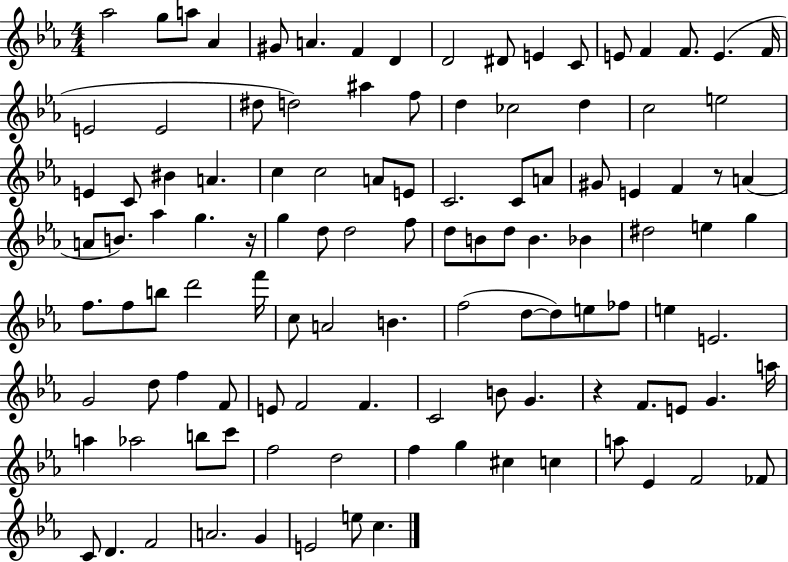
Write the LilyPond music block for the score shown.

{
  \clef treble
  \numericTimeSignature
  \time 4/4
  \key ees \major
  aes''2 g''8 a''8 aes'4 | gis'8 a'4. f'4 d'4 | d'2 dis'8 e'4 c'8 | e'8 f'4 f'8. e'4.( f'16 | \break e'2 e'2 | dis''8 d''2) ais''4 f''8 | d''4 ces''2 d''4 | c''2 e''2 | \break e'4 c'8 bis'4 a'4. | c''4 c''2 a'8 e'8 | c'2. c'8 a'8 | gis'8 e'4 f'4 r8 a'4( | \break a'8 b'8.) aes''4 g''4. r16 | g''4 d''8 d''2 f''8 | d''8 b'8 d''8 b'4. bes'4 | dis''2 e''4 g''4 | \break f''8. f''8 b''8 d'''2 f'''16 | c''8 a'2 b'4. | f''2( d''8~ d''8) e''8 fes''8 | e''4 e'2. | \break g'2 d''8 f''4 f'8 | e'8 f'2 f'4. | c'2 b'8 g'4. | r4 f'8. e'8 g'4. a''16 | \break a''4 aes''2 b''8 c'''8 | f''2 d''2 | f''4 g''4 cis''4 c''4 | a''8 ees'4 f'2 fes'8 | \break c'8 d'4. f'2 | a'2. g'4 | e'2 e''8 c''4. | \bar "|."
}